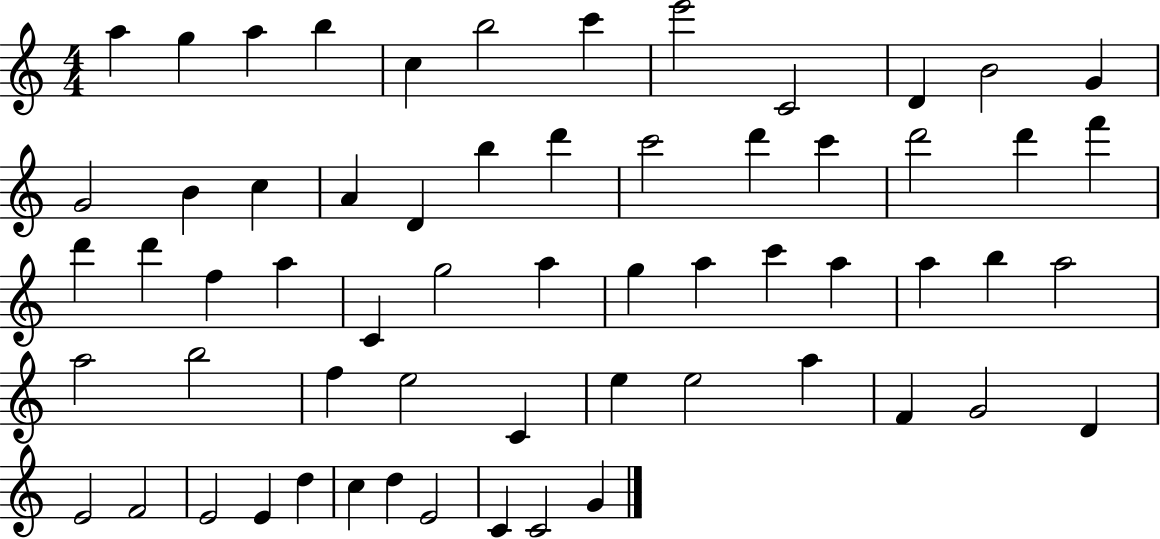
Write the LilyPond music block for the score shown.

{
  \clef treble
  \numericTimeSignature
  \time 4/4
  \key c \major
  a''4 g''4 a''4 b''4 | c''4 b''2 c'''4 | e'''2 c'2 | d'4 b'2 g'4 | \break g'2 b'4 c''4 | a'4 d'4 b''4 d'''4 | c'''2 d'''4 c'''4 | d'''2 d'''4 f'''4 | \break d'''4 d'''4 f''4 a''4 | c'4 g''2 a''4 | g''4 a''4 c'''4 a''4 | a''4 b''4 a''2 | \break a''2 b''2 | f''4 e''2 c'4 | e''4 e''2 a''4 | f'4 g'2 d'4 | \break e'2 f'2 | e'2 e'4 d''4 | c''4 d''4 e'2 | c'4 c'2 g'4 | \break \bar "|."
}